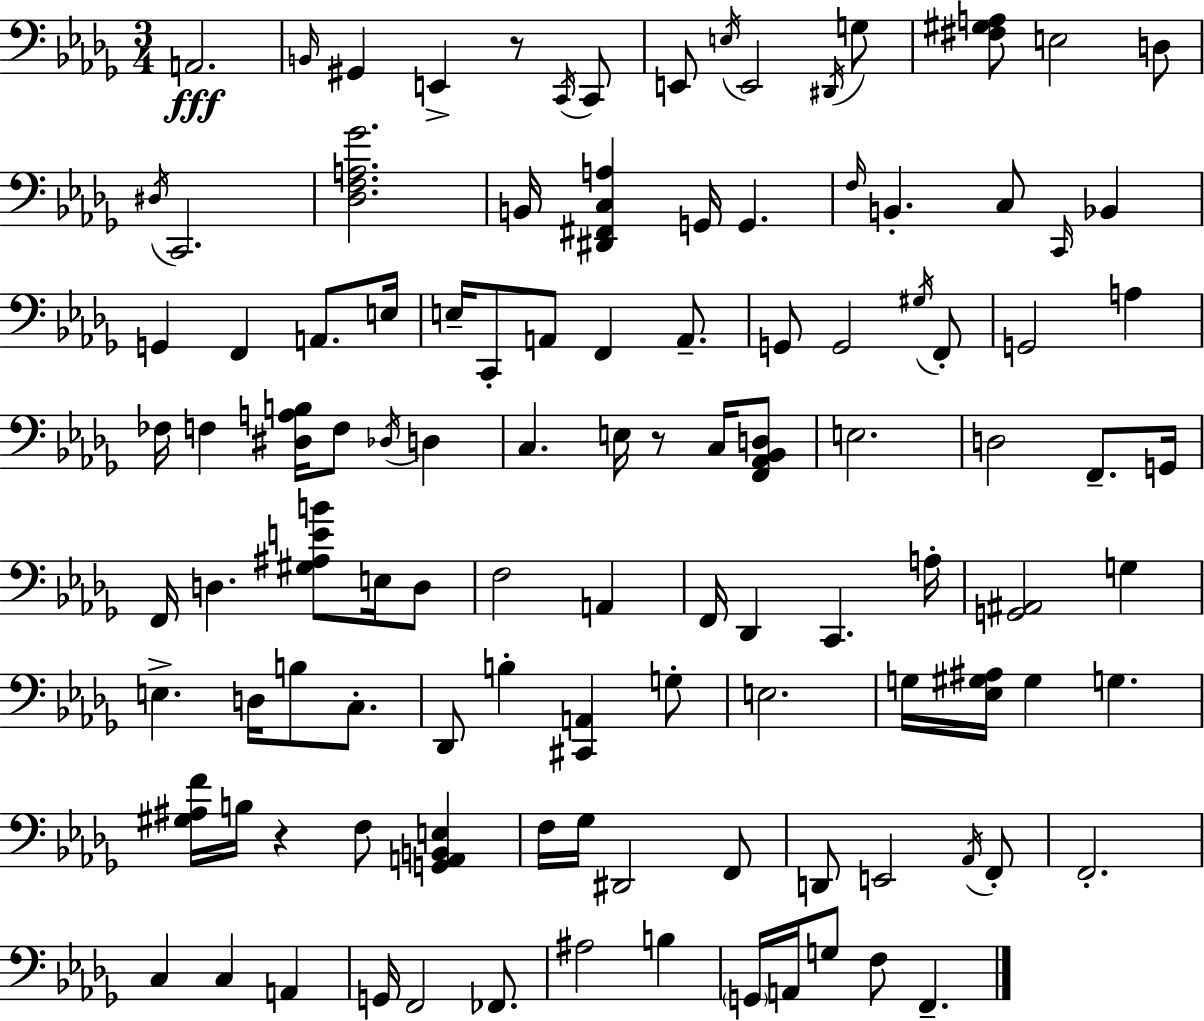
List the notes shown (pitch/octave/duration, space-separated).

A2/h. {B2/s} G#2/q E2/q R/e {C2/s} C2/e E2/e {E3/s} E2/h {D#2/s} G3/e [F#3,G#3,A3]/e E3/h D3/e {D#3/s} C2/h. [Db3,F3,A3,Gb4]/h. B2/s [D#2,F#2,C3,A3]/q G2/s G2/q. {F3/s} B2/q. C3/e {C2/s} Bb2/q G2/q F2/q A2/e. E3/s E3/s C2/e A2/e F2/q A2/e. G2/e G2/h {G#3/s} F2/e G2/h A3/q Fb3/s F3/q [D#3,A3,B3]/s F3/e {Db3/s} D3/q C3/q. E3/s R/e C3/s [F2,Ab2,Bb2,D3]/e E3/h. D3/h F2/e. G2/s F2/s D3/q. [G#3,A#3,E4,B4]/e E3/s D3/e F3/h A2/q F2/s Db2/q C2/q. A3/s [G2,A#2]/h G3/q E3/q. D3/s B3/e C3/e. Db2/e B3/q [C#2,A2]/q G3/e E3/h. G3/s [Eb3,G#3,A#3]/s G#3/q G3/q. [G#3,A#3,F4]/s B3/s R/q F3/e [G2,A2,B2,E3]/q F3/s Gb3/s D#2/h F2/e D2/e E2/h {Ab2/s} F2/e F2/h. C3/q C3/q A2/q G2/s F2/h Fb2/e. A#3/h B3/q G2/s A2/s G3/e F3/e F2/q.